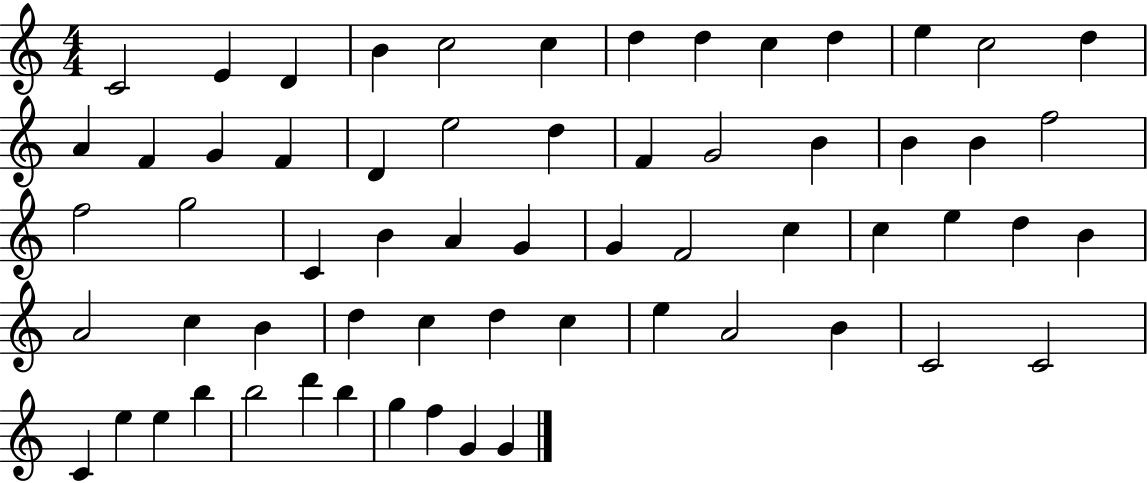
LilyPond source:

{
  \clef treble
  \numericTimeSignature
  \time 4/4
  \key c \major
  c'2 e'4 d'4 | b'4 c''2 c''4 | d''4 d''4 c''4 d''4 | e''4 c''2 d''4 | \break a'4 f'4 g'4 f'4 | d'4 e''2 d''4 | f'4 g'2 b'4 | b'4 b'4 f''2 | \break f''2 g''2 | c'4 b'4 a'4 g'4 | g'4 f'2 c''4 | c''4 e''4 d''4 b'4 | \break a'2 c''4 b'4 | d''4 c''4 d''4 c''4 | e''4 a'2 b'4 | c'2 c'2 | \break c'4 e''4 e''4 b''4 | b''2 d'''4 b''4 | g''4 f''4 g'4 g'4 | \bar "|."
}